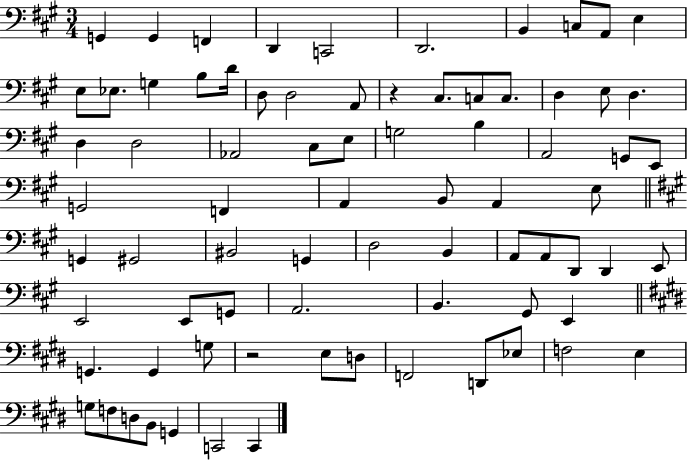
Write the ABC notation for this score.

X:1
T:
M:3/4
L:1/8
K:A clef=bass
=G,,2 =G,,2 =F,,2 | D,,2 =C,,4 | D,,6 | B,,2 =C, A,, E,2 |
E, _E,3/2 =G,2 B, D/2 | D, D,4 A,, | z2 C,3/2 =C, =C,3/2 | D,2 E, D,3 |
D,2 D,4 | _A,,4 C, E, | =G,4 B,2 | A,,4 =G,, E,, |
=G,,4 =F,,2 | A,,2 B,, A,,2 E, ||
K:A clef=bass
=G,,2 ^G,,4 | ^B,,4 =G,,2 | D,4 B,,2 | A,, A,, D,, D,,2 E,, |
E,,4 E,, =G,, | A,,6 | B,,3 G,, E,,2 ||
K:E clef=bass
=G,,3 =G,,2 =G, | z4 E, =D, | =F,,4 =D,, _E, | =F,4 E,2 |
=G, =F, =D, B,, =G,,2 | =C,,4 =C,,2 |]